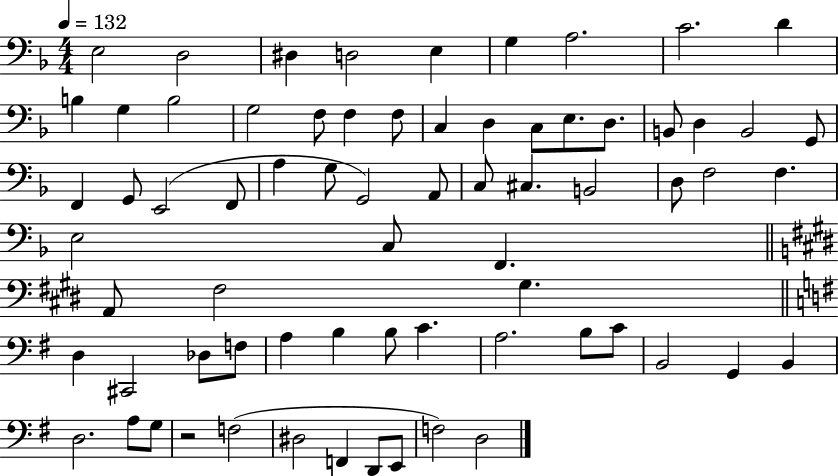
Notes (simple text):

E3/h D3/h D#3/q D3/h E3/q G3/q A3/h. C4/h. D4/q B3/q G3/q B3/h G3/h F3/e F3/q F3/e C3/q D3/q C3/e E3/e. D3/e. B2/e D3/q B2/h G2/e F2/q G2/e E2/h F2/e A3/q G3/e G2/h A2/e C3/e C#3/q. B2/h D3/e F3/h F3/q. E3/h C3/e F2/q. A2/e F#3/h G#3/q. D3/q C#2/h Db3/e F3/e A3/q B3/q B3/e C4/q. A3/h. B3/e C4/e B2/h G2/q B2/q D3/h. A3/e G3/e R/h F3/h D#3/h F2/q D2/e E2/e F3/h D3/h